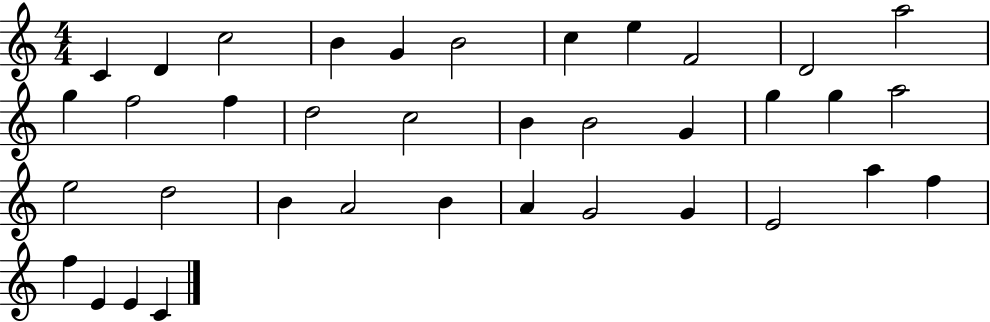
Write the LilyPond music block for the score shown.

{
  \clef treble
  \numericTimeSignature
  \time 4/4
  \key c \major
  c'4 d'4 c''2 | b'4 g'4 b'2 | c''4 e''4 f'2 | d'2 a''2 | \break g''4 f''2 f''4 | d''2 c''2 | b'4 b'2 g'4 | g''4 g''4 a''2 | \break e''2 d''2 | b'4 a'2 b'4 | a'4 g'2 g'4 | e'2 a''4 f''4 | \break f''4 e'4 e'4 c'4 | \bar "|."
}